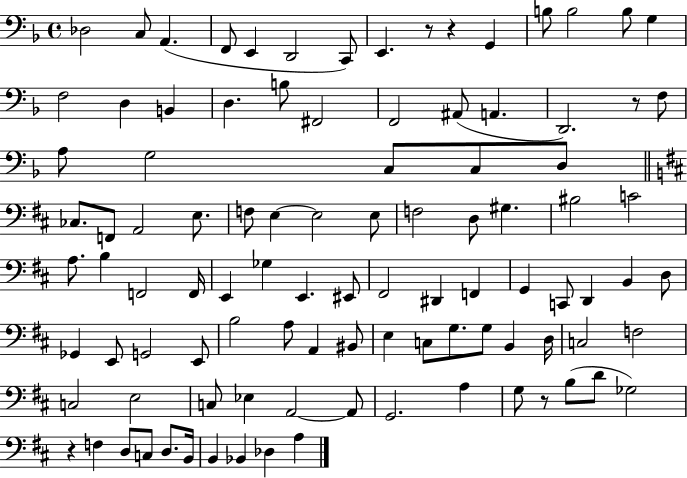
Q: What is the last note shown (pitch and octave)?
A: A3